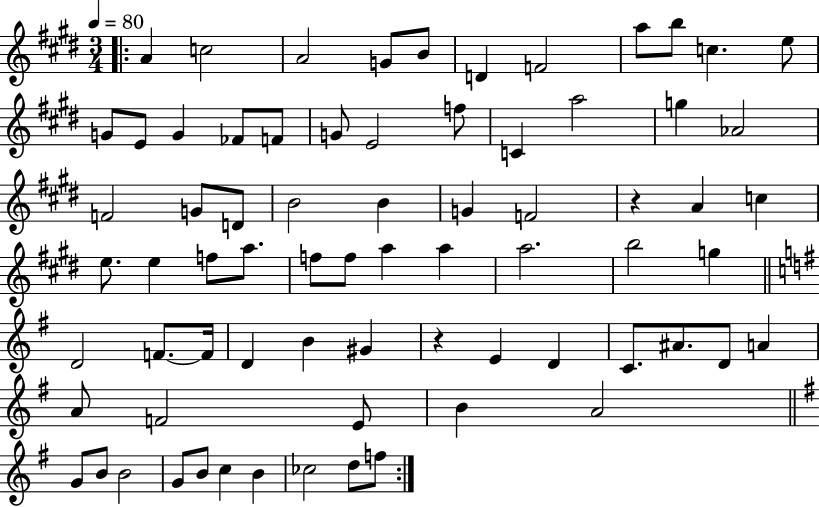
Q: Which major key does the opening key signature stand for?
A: E major